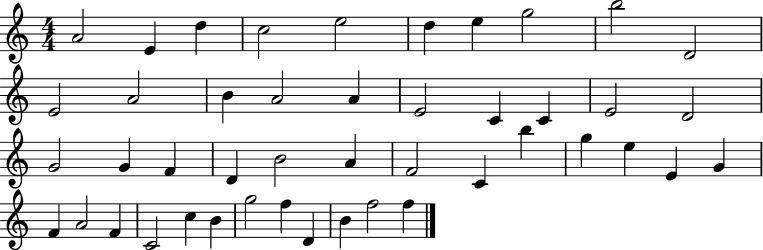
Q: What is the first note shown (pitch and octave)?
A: A4